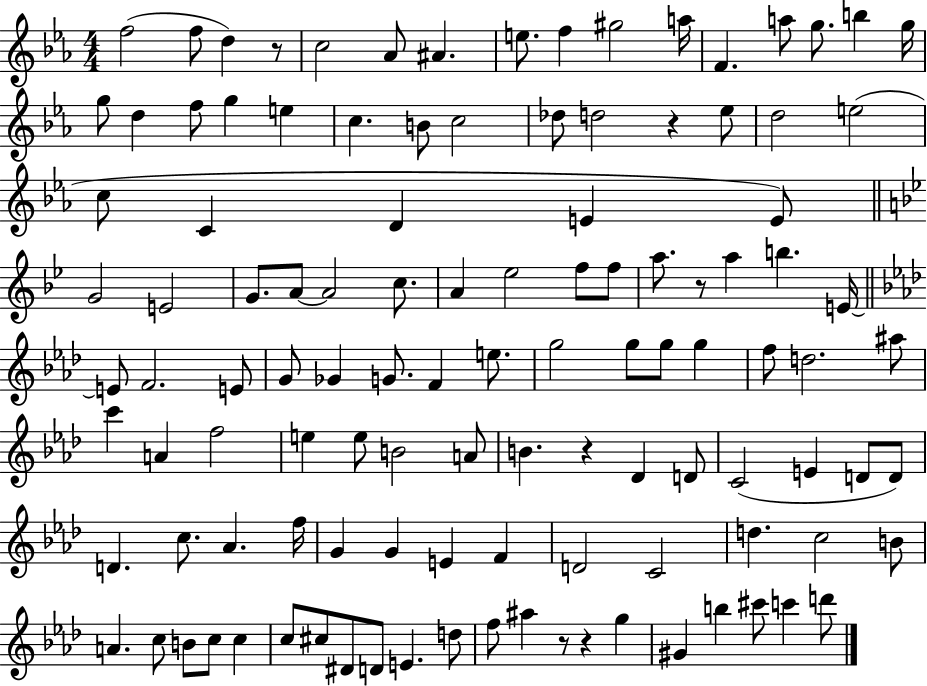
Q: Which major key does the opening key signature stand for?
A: Eb major